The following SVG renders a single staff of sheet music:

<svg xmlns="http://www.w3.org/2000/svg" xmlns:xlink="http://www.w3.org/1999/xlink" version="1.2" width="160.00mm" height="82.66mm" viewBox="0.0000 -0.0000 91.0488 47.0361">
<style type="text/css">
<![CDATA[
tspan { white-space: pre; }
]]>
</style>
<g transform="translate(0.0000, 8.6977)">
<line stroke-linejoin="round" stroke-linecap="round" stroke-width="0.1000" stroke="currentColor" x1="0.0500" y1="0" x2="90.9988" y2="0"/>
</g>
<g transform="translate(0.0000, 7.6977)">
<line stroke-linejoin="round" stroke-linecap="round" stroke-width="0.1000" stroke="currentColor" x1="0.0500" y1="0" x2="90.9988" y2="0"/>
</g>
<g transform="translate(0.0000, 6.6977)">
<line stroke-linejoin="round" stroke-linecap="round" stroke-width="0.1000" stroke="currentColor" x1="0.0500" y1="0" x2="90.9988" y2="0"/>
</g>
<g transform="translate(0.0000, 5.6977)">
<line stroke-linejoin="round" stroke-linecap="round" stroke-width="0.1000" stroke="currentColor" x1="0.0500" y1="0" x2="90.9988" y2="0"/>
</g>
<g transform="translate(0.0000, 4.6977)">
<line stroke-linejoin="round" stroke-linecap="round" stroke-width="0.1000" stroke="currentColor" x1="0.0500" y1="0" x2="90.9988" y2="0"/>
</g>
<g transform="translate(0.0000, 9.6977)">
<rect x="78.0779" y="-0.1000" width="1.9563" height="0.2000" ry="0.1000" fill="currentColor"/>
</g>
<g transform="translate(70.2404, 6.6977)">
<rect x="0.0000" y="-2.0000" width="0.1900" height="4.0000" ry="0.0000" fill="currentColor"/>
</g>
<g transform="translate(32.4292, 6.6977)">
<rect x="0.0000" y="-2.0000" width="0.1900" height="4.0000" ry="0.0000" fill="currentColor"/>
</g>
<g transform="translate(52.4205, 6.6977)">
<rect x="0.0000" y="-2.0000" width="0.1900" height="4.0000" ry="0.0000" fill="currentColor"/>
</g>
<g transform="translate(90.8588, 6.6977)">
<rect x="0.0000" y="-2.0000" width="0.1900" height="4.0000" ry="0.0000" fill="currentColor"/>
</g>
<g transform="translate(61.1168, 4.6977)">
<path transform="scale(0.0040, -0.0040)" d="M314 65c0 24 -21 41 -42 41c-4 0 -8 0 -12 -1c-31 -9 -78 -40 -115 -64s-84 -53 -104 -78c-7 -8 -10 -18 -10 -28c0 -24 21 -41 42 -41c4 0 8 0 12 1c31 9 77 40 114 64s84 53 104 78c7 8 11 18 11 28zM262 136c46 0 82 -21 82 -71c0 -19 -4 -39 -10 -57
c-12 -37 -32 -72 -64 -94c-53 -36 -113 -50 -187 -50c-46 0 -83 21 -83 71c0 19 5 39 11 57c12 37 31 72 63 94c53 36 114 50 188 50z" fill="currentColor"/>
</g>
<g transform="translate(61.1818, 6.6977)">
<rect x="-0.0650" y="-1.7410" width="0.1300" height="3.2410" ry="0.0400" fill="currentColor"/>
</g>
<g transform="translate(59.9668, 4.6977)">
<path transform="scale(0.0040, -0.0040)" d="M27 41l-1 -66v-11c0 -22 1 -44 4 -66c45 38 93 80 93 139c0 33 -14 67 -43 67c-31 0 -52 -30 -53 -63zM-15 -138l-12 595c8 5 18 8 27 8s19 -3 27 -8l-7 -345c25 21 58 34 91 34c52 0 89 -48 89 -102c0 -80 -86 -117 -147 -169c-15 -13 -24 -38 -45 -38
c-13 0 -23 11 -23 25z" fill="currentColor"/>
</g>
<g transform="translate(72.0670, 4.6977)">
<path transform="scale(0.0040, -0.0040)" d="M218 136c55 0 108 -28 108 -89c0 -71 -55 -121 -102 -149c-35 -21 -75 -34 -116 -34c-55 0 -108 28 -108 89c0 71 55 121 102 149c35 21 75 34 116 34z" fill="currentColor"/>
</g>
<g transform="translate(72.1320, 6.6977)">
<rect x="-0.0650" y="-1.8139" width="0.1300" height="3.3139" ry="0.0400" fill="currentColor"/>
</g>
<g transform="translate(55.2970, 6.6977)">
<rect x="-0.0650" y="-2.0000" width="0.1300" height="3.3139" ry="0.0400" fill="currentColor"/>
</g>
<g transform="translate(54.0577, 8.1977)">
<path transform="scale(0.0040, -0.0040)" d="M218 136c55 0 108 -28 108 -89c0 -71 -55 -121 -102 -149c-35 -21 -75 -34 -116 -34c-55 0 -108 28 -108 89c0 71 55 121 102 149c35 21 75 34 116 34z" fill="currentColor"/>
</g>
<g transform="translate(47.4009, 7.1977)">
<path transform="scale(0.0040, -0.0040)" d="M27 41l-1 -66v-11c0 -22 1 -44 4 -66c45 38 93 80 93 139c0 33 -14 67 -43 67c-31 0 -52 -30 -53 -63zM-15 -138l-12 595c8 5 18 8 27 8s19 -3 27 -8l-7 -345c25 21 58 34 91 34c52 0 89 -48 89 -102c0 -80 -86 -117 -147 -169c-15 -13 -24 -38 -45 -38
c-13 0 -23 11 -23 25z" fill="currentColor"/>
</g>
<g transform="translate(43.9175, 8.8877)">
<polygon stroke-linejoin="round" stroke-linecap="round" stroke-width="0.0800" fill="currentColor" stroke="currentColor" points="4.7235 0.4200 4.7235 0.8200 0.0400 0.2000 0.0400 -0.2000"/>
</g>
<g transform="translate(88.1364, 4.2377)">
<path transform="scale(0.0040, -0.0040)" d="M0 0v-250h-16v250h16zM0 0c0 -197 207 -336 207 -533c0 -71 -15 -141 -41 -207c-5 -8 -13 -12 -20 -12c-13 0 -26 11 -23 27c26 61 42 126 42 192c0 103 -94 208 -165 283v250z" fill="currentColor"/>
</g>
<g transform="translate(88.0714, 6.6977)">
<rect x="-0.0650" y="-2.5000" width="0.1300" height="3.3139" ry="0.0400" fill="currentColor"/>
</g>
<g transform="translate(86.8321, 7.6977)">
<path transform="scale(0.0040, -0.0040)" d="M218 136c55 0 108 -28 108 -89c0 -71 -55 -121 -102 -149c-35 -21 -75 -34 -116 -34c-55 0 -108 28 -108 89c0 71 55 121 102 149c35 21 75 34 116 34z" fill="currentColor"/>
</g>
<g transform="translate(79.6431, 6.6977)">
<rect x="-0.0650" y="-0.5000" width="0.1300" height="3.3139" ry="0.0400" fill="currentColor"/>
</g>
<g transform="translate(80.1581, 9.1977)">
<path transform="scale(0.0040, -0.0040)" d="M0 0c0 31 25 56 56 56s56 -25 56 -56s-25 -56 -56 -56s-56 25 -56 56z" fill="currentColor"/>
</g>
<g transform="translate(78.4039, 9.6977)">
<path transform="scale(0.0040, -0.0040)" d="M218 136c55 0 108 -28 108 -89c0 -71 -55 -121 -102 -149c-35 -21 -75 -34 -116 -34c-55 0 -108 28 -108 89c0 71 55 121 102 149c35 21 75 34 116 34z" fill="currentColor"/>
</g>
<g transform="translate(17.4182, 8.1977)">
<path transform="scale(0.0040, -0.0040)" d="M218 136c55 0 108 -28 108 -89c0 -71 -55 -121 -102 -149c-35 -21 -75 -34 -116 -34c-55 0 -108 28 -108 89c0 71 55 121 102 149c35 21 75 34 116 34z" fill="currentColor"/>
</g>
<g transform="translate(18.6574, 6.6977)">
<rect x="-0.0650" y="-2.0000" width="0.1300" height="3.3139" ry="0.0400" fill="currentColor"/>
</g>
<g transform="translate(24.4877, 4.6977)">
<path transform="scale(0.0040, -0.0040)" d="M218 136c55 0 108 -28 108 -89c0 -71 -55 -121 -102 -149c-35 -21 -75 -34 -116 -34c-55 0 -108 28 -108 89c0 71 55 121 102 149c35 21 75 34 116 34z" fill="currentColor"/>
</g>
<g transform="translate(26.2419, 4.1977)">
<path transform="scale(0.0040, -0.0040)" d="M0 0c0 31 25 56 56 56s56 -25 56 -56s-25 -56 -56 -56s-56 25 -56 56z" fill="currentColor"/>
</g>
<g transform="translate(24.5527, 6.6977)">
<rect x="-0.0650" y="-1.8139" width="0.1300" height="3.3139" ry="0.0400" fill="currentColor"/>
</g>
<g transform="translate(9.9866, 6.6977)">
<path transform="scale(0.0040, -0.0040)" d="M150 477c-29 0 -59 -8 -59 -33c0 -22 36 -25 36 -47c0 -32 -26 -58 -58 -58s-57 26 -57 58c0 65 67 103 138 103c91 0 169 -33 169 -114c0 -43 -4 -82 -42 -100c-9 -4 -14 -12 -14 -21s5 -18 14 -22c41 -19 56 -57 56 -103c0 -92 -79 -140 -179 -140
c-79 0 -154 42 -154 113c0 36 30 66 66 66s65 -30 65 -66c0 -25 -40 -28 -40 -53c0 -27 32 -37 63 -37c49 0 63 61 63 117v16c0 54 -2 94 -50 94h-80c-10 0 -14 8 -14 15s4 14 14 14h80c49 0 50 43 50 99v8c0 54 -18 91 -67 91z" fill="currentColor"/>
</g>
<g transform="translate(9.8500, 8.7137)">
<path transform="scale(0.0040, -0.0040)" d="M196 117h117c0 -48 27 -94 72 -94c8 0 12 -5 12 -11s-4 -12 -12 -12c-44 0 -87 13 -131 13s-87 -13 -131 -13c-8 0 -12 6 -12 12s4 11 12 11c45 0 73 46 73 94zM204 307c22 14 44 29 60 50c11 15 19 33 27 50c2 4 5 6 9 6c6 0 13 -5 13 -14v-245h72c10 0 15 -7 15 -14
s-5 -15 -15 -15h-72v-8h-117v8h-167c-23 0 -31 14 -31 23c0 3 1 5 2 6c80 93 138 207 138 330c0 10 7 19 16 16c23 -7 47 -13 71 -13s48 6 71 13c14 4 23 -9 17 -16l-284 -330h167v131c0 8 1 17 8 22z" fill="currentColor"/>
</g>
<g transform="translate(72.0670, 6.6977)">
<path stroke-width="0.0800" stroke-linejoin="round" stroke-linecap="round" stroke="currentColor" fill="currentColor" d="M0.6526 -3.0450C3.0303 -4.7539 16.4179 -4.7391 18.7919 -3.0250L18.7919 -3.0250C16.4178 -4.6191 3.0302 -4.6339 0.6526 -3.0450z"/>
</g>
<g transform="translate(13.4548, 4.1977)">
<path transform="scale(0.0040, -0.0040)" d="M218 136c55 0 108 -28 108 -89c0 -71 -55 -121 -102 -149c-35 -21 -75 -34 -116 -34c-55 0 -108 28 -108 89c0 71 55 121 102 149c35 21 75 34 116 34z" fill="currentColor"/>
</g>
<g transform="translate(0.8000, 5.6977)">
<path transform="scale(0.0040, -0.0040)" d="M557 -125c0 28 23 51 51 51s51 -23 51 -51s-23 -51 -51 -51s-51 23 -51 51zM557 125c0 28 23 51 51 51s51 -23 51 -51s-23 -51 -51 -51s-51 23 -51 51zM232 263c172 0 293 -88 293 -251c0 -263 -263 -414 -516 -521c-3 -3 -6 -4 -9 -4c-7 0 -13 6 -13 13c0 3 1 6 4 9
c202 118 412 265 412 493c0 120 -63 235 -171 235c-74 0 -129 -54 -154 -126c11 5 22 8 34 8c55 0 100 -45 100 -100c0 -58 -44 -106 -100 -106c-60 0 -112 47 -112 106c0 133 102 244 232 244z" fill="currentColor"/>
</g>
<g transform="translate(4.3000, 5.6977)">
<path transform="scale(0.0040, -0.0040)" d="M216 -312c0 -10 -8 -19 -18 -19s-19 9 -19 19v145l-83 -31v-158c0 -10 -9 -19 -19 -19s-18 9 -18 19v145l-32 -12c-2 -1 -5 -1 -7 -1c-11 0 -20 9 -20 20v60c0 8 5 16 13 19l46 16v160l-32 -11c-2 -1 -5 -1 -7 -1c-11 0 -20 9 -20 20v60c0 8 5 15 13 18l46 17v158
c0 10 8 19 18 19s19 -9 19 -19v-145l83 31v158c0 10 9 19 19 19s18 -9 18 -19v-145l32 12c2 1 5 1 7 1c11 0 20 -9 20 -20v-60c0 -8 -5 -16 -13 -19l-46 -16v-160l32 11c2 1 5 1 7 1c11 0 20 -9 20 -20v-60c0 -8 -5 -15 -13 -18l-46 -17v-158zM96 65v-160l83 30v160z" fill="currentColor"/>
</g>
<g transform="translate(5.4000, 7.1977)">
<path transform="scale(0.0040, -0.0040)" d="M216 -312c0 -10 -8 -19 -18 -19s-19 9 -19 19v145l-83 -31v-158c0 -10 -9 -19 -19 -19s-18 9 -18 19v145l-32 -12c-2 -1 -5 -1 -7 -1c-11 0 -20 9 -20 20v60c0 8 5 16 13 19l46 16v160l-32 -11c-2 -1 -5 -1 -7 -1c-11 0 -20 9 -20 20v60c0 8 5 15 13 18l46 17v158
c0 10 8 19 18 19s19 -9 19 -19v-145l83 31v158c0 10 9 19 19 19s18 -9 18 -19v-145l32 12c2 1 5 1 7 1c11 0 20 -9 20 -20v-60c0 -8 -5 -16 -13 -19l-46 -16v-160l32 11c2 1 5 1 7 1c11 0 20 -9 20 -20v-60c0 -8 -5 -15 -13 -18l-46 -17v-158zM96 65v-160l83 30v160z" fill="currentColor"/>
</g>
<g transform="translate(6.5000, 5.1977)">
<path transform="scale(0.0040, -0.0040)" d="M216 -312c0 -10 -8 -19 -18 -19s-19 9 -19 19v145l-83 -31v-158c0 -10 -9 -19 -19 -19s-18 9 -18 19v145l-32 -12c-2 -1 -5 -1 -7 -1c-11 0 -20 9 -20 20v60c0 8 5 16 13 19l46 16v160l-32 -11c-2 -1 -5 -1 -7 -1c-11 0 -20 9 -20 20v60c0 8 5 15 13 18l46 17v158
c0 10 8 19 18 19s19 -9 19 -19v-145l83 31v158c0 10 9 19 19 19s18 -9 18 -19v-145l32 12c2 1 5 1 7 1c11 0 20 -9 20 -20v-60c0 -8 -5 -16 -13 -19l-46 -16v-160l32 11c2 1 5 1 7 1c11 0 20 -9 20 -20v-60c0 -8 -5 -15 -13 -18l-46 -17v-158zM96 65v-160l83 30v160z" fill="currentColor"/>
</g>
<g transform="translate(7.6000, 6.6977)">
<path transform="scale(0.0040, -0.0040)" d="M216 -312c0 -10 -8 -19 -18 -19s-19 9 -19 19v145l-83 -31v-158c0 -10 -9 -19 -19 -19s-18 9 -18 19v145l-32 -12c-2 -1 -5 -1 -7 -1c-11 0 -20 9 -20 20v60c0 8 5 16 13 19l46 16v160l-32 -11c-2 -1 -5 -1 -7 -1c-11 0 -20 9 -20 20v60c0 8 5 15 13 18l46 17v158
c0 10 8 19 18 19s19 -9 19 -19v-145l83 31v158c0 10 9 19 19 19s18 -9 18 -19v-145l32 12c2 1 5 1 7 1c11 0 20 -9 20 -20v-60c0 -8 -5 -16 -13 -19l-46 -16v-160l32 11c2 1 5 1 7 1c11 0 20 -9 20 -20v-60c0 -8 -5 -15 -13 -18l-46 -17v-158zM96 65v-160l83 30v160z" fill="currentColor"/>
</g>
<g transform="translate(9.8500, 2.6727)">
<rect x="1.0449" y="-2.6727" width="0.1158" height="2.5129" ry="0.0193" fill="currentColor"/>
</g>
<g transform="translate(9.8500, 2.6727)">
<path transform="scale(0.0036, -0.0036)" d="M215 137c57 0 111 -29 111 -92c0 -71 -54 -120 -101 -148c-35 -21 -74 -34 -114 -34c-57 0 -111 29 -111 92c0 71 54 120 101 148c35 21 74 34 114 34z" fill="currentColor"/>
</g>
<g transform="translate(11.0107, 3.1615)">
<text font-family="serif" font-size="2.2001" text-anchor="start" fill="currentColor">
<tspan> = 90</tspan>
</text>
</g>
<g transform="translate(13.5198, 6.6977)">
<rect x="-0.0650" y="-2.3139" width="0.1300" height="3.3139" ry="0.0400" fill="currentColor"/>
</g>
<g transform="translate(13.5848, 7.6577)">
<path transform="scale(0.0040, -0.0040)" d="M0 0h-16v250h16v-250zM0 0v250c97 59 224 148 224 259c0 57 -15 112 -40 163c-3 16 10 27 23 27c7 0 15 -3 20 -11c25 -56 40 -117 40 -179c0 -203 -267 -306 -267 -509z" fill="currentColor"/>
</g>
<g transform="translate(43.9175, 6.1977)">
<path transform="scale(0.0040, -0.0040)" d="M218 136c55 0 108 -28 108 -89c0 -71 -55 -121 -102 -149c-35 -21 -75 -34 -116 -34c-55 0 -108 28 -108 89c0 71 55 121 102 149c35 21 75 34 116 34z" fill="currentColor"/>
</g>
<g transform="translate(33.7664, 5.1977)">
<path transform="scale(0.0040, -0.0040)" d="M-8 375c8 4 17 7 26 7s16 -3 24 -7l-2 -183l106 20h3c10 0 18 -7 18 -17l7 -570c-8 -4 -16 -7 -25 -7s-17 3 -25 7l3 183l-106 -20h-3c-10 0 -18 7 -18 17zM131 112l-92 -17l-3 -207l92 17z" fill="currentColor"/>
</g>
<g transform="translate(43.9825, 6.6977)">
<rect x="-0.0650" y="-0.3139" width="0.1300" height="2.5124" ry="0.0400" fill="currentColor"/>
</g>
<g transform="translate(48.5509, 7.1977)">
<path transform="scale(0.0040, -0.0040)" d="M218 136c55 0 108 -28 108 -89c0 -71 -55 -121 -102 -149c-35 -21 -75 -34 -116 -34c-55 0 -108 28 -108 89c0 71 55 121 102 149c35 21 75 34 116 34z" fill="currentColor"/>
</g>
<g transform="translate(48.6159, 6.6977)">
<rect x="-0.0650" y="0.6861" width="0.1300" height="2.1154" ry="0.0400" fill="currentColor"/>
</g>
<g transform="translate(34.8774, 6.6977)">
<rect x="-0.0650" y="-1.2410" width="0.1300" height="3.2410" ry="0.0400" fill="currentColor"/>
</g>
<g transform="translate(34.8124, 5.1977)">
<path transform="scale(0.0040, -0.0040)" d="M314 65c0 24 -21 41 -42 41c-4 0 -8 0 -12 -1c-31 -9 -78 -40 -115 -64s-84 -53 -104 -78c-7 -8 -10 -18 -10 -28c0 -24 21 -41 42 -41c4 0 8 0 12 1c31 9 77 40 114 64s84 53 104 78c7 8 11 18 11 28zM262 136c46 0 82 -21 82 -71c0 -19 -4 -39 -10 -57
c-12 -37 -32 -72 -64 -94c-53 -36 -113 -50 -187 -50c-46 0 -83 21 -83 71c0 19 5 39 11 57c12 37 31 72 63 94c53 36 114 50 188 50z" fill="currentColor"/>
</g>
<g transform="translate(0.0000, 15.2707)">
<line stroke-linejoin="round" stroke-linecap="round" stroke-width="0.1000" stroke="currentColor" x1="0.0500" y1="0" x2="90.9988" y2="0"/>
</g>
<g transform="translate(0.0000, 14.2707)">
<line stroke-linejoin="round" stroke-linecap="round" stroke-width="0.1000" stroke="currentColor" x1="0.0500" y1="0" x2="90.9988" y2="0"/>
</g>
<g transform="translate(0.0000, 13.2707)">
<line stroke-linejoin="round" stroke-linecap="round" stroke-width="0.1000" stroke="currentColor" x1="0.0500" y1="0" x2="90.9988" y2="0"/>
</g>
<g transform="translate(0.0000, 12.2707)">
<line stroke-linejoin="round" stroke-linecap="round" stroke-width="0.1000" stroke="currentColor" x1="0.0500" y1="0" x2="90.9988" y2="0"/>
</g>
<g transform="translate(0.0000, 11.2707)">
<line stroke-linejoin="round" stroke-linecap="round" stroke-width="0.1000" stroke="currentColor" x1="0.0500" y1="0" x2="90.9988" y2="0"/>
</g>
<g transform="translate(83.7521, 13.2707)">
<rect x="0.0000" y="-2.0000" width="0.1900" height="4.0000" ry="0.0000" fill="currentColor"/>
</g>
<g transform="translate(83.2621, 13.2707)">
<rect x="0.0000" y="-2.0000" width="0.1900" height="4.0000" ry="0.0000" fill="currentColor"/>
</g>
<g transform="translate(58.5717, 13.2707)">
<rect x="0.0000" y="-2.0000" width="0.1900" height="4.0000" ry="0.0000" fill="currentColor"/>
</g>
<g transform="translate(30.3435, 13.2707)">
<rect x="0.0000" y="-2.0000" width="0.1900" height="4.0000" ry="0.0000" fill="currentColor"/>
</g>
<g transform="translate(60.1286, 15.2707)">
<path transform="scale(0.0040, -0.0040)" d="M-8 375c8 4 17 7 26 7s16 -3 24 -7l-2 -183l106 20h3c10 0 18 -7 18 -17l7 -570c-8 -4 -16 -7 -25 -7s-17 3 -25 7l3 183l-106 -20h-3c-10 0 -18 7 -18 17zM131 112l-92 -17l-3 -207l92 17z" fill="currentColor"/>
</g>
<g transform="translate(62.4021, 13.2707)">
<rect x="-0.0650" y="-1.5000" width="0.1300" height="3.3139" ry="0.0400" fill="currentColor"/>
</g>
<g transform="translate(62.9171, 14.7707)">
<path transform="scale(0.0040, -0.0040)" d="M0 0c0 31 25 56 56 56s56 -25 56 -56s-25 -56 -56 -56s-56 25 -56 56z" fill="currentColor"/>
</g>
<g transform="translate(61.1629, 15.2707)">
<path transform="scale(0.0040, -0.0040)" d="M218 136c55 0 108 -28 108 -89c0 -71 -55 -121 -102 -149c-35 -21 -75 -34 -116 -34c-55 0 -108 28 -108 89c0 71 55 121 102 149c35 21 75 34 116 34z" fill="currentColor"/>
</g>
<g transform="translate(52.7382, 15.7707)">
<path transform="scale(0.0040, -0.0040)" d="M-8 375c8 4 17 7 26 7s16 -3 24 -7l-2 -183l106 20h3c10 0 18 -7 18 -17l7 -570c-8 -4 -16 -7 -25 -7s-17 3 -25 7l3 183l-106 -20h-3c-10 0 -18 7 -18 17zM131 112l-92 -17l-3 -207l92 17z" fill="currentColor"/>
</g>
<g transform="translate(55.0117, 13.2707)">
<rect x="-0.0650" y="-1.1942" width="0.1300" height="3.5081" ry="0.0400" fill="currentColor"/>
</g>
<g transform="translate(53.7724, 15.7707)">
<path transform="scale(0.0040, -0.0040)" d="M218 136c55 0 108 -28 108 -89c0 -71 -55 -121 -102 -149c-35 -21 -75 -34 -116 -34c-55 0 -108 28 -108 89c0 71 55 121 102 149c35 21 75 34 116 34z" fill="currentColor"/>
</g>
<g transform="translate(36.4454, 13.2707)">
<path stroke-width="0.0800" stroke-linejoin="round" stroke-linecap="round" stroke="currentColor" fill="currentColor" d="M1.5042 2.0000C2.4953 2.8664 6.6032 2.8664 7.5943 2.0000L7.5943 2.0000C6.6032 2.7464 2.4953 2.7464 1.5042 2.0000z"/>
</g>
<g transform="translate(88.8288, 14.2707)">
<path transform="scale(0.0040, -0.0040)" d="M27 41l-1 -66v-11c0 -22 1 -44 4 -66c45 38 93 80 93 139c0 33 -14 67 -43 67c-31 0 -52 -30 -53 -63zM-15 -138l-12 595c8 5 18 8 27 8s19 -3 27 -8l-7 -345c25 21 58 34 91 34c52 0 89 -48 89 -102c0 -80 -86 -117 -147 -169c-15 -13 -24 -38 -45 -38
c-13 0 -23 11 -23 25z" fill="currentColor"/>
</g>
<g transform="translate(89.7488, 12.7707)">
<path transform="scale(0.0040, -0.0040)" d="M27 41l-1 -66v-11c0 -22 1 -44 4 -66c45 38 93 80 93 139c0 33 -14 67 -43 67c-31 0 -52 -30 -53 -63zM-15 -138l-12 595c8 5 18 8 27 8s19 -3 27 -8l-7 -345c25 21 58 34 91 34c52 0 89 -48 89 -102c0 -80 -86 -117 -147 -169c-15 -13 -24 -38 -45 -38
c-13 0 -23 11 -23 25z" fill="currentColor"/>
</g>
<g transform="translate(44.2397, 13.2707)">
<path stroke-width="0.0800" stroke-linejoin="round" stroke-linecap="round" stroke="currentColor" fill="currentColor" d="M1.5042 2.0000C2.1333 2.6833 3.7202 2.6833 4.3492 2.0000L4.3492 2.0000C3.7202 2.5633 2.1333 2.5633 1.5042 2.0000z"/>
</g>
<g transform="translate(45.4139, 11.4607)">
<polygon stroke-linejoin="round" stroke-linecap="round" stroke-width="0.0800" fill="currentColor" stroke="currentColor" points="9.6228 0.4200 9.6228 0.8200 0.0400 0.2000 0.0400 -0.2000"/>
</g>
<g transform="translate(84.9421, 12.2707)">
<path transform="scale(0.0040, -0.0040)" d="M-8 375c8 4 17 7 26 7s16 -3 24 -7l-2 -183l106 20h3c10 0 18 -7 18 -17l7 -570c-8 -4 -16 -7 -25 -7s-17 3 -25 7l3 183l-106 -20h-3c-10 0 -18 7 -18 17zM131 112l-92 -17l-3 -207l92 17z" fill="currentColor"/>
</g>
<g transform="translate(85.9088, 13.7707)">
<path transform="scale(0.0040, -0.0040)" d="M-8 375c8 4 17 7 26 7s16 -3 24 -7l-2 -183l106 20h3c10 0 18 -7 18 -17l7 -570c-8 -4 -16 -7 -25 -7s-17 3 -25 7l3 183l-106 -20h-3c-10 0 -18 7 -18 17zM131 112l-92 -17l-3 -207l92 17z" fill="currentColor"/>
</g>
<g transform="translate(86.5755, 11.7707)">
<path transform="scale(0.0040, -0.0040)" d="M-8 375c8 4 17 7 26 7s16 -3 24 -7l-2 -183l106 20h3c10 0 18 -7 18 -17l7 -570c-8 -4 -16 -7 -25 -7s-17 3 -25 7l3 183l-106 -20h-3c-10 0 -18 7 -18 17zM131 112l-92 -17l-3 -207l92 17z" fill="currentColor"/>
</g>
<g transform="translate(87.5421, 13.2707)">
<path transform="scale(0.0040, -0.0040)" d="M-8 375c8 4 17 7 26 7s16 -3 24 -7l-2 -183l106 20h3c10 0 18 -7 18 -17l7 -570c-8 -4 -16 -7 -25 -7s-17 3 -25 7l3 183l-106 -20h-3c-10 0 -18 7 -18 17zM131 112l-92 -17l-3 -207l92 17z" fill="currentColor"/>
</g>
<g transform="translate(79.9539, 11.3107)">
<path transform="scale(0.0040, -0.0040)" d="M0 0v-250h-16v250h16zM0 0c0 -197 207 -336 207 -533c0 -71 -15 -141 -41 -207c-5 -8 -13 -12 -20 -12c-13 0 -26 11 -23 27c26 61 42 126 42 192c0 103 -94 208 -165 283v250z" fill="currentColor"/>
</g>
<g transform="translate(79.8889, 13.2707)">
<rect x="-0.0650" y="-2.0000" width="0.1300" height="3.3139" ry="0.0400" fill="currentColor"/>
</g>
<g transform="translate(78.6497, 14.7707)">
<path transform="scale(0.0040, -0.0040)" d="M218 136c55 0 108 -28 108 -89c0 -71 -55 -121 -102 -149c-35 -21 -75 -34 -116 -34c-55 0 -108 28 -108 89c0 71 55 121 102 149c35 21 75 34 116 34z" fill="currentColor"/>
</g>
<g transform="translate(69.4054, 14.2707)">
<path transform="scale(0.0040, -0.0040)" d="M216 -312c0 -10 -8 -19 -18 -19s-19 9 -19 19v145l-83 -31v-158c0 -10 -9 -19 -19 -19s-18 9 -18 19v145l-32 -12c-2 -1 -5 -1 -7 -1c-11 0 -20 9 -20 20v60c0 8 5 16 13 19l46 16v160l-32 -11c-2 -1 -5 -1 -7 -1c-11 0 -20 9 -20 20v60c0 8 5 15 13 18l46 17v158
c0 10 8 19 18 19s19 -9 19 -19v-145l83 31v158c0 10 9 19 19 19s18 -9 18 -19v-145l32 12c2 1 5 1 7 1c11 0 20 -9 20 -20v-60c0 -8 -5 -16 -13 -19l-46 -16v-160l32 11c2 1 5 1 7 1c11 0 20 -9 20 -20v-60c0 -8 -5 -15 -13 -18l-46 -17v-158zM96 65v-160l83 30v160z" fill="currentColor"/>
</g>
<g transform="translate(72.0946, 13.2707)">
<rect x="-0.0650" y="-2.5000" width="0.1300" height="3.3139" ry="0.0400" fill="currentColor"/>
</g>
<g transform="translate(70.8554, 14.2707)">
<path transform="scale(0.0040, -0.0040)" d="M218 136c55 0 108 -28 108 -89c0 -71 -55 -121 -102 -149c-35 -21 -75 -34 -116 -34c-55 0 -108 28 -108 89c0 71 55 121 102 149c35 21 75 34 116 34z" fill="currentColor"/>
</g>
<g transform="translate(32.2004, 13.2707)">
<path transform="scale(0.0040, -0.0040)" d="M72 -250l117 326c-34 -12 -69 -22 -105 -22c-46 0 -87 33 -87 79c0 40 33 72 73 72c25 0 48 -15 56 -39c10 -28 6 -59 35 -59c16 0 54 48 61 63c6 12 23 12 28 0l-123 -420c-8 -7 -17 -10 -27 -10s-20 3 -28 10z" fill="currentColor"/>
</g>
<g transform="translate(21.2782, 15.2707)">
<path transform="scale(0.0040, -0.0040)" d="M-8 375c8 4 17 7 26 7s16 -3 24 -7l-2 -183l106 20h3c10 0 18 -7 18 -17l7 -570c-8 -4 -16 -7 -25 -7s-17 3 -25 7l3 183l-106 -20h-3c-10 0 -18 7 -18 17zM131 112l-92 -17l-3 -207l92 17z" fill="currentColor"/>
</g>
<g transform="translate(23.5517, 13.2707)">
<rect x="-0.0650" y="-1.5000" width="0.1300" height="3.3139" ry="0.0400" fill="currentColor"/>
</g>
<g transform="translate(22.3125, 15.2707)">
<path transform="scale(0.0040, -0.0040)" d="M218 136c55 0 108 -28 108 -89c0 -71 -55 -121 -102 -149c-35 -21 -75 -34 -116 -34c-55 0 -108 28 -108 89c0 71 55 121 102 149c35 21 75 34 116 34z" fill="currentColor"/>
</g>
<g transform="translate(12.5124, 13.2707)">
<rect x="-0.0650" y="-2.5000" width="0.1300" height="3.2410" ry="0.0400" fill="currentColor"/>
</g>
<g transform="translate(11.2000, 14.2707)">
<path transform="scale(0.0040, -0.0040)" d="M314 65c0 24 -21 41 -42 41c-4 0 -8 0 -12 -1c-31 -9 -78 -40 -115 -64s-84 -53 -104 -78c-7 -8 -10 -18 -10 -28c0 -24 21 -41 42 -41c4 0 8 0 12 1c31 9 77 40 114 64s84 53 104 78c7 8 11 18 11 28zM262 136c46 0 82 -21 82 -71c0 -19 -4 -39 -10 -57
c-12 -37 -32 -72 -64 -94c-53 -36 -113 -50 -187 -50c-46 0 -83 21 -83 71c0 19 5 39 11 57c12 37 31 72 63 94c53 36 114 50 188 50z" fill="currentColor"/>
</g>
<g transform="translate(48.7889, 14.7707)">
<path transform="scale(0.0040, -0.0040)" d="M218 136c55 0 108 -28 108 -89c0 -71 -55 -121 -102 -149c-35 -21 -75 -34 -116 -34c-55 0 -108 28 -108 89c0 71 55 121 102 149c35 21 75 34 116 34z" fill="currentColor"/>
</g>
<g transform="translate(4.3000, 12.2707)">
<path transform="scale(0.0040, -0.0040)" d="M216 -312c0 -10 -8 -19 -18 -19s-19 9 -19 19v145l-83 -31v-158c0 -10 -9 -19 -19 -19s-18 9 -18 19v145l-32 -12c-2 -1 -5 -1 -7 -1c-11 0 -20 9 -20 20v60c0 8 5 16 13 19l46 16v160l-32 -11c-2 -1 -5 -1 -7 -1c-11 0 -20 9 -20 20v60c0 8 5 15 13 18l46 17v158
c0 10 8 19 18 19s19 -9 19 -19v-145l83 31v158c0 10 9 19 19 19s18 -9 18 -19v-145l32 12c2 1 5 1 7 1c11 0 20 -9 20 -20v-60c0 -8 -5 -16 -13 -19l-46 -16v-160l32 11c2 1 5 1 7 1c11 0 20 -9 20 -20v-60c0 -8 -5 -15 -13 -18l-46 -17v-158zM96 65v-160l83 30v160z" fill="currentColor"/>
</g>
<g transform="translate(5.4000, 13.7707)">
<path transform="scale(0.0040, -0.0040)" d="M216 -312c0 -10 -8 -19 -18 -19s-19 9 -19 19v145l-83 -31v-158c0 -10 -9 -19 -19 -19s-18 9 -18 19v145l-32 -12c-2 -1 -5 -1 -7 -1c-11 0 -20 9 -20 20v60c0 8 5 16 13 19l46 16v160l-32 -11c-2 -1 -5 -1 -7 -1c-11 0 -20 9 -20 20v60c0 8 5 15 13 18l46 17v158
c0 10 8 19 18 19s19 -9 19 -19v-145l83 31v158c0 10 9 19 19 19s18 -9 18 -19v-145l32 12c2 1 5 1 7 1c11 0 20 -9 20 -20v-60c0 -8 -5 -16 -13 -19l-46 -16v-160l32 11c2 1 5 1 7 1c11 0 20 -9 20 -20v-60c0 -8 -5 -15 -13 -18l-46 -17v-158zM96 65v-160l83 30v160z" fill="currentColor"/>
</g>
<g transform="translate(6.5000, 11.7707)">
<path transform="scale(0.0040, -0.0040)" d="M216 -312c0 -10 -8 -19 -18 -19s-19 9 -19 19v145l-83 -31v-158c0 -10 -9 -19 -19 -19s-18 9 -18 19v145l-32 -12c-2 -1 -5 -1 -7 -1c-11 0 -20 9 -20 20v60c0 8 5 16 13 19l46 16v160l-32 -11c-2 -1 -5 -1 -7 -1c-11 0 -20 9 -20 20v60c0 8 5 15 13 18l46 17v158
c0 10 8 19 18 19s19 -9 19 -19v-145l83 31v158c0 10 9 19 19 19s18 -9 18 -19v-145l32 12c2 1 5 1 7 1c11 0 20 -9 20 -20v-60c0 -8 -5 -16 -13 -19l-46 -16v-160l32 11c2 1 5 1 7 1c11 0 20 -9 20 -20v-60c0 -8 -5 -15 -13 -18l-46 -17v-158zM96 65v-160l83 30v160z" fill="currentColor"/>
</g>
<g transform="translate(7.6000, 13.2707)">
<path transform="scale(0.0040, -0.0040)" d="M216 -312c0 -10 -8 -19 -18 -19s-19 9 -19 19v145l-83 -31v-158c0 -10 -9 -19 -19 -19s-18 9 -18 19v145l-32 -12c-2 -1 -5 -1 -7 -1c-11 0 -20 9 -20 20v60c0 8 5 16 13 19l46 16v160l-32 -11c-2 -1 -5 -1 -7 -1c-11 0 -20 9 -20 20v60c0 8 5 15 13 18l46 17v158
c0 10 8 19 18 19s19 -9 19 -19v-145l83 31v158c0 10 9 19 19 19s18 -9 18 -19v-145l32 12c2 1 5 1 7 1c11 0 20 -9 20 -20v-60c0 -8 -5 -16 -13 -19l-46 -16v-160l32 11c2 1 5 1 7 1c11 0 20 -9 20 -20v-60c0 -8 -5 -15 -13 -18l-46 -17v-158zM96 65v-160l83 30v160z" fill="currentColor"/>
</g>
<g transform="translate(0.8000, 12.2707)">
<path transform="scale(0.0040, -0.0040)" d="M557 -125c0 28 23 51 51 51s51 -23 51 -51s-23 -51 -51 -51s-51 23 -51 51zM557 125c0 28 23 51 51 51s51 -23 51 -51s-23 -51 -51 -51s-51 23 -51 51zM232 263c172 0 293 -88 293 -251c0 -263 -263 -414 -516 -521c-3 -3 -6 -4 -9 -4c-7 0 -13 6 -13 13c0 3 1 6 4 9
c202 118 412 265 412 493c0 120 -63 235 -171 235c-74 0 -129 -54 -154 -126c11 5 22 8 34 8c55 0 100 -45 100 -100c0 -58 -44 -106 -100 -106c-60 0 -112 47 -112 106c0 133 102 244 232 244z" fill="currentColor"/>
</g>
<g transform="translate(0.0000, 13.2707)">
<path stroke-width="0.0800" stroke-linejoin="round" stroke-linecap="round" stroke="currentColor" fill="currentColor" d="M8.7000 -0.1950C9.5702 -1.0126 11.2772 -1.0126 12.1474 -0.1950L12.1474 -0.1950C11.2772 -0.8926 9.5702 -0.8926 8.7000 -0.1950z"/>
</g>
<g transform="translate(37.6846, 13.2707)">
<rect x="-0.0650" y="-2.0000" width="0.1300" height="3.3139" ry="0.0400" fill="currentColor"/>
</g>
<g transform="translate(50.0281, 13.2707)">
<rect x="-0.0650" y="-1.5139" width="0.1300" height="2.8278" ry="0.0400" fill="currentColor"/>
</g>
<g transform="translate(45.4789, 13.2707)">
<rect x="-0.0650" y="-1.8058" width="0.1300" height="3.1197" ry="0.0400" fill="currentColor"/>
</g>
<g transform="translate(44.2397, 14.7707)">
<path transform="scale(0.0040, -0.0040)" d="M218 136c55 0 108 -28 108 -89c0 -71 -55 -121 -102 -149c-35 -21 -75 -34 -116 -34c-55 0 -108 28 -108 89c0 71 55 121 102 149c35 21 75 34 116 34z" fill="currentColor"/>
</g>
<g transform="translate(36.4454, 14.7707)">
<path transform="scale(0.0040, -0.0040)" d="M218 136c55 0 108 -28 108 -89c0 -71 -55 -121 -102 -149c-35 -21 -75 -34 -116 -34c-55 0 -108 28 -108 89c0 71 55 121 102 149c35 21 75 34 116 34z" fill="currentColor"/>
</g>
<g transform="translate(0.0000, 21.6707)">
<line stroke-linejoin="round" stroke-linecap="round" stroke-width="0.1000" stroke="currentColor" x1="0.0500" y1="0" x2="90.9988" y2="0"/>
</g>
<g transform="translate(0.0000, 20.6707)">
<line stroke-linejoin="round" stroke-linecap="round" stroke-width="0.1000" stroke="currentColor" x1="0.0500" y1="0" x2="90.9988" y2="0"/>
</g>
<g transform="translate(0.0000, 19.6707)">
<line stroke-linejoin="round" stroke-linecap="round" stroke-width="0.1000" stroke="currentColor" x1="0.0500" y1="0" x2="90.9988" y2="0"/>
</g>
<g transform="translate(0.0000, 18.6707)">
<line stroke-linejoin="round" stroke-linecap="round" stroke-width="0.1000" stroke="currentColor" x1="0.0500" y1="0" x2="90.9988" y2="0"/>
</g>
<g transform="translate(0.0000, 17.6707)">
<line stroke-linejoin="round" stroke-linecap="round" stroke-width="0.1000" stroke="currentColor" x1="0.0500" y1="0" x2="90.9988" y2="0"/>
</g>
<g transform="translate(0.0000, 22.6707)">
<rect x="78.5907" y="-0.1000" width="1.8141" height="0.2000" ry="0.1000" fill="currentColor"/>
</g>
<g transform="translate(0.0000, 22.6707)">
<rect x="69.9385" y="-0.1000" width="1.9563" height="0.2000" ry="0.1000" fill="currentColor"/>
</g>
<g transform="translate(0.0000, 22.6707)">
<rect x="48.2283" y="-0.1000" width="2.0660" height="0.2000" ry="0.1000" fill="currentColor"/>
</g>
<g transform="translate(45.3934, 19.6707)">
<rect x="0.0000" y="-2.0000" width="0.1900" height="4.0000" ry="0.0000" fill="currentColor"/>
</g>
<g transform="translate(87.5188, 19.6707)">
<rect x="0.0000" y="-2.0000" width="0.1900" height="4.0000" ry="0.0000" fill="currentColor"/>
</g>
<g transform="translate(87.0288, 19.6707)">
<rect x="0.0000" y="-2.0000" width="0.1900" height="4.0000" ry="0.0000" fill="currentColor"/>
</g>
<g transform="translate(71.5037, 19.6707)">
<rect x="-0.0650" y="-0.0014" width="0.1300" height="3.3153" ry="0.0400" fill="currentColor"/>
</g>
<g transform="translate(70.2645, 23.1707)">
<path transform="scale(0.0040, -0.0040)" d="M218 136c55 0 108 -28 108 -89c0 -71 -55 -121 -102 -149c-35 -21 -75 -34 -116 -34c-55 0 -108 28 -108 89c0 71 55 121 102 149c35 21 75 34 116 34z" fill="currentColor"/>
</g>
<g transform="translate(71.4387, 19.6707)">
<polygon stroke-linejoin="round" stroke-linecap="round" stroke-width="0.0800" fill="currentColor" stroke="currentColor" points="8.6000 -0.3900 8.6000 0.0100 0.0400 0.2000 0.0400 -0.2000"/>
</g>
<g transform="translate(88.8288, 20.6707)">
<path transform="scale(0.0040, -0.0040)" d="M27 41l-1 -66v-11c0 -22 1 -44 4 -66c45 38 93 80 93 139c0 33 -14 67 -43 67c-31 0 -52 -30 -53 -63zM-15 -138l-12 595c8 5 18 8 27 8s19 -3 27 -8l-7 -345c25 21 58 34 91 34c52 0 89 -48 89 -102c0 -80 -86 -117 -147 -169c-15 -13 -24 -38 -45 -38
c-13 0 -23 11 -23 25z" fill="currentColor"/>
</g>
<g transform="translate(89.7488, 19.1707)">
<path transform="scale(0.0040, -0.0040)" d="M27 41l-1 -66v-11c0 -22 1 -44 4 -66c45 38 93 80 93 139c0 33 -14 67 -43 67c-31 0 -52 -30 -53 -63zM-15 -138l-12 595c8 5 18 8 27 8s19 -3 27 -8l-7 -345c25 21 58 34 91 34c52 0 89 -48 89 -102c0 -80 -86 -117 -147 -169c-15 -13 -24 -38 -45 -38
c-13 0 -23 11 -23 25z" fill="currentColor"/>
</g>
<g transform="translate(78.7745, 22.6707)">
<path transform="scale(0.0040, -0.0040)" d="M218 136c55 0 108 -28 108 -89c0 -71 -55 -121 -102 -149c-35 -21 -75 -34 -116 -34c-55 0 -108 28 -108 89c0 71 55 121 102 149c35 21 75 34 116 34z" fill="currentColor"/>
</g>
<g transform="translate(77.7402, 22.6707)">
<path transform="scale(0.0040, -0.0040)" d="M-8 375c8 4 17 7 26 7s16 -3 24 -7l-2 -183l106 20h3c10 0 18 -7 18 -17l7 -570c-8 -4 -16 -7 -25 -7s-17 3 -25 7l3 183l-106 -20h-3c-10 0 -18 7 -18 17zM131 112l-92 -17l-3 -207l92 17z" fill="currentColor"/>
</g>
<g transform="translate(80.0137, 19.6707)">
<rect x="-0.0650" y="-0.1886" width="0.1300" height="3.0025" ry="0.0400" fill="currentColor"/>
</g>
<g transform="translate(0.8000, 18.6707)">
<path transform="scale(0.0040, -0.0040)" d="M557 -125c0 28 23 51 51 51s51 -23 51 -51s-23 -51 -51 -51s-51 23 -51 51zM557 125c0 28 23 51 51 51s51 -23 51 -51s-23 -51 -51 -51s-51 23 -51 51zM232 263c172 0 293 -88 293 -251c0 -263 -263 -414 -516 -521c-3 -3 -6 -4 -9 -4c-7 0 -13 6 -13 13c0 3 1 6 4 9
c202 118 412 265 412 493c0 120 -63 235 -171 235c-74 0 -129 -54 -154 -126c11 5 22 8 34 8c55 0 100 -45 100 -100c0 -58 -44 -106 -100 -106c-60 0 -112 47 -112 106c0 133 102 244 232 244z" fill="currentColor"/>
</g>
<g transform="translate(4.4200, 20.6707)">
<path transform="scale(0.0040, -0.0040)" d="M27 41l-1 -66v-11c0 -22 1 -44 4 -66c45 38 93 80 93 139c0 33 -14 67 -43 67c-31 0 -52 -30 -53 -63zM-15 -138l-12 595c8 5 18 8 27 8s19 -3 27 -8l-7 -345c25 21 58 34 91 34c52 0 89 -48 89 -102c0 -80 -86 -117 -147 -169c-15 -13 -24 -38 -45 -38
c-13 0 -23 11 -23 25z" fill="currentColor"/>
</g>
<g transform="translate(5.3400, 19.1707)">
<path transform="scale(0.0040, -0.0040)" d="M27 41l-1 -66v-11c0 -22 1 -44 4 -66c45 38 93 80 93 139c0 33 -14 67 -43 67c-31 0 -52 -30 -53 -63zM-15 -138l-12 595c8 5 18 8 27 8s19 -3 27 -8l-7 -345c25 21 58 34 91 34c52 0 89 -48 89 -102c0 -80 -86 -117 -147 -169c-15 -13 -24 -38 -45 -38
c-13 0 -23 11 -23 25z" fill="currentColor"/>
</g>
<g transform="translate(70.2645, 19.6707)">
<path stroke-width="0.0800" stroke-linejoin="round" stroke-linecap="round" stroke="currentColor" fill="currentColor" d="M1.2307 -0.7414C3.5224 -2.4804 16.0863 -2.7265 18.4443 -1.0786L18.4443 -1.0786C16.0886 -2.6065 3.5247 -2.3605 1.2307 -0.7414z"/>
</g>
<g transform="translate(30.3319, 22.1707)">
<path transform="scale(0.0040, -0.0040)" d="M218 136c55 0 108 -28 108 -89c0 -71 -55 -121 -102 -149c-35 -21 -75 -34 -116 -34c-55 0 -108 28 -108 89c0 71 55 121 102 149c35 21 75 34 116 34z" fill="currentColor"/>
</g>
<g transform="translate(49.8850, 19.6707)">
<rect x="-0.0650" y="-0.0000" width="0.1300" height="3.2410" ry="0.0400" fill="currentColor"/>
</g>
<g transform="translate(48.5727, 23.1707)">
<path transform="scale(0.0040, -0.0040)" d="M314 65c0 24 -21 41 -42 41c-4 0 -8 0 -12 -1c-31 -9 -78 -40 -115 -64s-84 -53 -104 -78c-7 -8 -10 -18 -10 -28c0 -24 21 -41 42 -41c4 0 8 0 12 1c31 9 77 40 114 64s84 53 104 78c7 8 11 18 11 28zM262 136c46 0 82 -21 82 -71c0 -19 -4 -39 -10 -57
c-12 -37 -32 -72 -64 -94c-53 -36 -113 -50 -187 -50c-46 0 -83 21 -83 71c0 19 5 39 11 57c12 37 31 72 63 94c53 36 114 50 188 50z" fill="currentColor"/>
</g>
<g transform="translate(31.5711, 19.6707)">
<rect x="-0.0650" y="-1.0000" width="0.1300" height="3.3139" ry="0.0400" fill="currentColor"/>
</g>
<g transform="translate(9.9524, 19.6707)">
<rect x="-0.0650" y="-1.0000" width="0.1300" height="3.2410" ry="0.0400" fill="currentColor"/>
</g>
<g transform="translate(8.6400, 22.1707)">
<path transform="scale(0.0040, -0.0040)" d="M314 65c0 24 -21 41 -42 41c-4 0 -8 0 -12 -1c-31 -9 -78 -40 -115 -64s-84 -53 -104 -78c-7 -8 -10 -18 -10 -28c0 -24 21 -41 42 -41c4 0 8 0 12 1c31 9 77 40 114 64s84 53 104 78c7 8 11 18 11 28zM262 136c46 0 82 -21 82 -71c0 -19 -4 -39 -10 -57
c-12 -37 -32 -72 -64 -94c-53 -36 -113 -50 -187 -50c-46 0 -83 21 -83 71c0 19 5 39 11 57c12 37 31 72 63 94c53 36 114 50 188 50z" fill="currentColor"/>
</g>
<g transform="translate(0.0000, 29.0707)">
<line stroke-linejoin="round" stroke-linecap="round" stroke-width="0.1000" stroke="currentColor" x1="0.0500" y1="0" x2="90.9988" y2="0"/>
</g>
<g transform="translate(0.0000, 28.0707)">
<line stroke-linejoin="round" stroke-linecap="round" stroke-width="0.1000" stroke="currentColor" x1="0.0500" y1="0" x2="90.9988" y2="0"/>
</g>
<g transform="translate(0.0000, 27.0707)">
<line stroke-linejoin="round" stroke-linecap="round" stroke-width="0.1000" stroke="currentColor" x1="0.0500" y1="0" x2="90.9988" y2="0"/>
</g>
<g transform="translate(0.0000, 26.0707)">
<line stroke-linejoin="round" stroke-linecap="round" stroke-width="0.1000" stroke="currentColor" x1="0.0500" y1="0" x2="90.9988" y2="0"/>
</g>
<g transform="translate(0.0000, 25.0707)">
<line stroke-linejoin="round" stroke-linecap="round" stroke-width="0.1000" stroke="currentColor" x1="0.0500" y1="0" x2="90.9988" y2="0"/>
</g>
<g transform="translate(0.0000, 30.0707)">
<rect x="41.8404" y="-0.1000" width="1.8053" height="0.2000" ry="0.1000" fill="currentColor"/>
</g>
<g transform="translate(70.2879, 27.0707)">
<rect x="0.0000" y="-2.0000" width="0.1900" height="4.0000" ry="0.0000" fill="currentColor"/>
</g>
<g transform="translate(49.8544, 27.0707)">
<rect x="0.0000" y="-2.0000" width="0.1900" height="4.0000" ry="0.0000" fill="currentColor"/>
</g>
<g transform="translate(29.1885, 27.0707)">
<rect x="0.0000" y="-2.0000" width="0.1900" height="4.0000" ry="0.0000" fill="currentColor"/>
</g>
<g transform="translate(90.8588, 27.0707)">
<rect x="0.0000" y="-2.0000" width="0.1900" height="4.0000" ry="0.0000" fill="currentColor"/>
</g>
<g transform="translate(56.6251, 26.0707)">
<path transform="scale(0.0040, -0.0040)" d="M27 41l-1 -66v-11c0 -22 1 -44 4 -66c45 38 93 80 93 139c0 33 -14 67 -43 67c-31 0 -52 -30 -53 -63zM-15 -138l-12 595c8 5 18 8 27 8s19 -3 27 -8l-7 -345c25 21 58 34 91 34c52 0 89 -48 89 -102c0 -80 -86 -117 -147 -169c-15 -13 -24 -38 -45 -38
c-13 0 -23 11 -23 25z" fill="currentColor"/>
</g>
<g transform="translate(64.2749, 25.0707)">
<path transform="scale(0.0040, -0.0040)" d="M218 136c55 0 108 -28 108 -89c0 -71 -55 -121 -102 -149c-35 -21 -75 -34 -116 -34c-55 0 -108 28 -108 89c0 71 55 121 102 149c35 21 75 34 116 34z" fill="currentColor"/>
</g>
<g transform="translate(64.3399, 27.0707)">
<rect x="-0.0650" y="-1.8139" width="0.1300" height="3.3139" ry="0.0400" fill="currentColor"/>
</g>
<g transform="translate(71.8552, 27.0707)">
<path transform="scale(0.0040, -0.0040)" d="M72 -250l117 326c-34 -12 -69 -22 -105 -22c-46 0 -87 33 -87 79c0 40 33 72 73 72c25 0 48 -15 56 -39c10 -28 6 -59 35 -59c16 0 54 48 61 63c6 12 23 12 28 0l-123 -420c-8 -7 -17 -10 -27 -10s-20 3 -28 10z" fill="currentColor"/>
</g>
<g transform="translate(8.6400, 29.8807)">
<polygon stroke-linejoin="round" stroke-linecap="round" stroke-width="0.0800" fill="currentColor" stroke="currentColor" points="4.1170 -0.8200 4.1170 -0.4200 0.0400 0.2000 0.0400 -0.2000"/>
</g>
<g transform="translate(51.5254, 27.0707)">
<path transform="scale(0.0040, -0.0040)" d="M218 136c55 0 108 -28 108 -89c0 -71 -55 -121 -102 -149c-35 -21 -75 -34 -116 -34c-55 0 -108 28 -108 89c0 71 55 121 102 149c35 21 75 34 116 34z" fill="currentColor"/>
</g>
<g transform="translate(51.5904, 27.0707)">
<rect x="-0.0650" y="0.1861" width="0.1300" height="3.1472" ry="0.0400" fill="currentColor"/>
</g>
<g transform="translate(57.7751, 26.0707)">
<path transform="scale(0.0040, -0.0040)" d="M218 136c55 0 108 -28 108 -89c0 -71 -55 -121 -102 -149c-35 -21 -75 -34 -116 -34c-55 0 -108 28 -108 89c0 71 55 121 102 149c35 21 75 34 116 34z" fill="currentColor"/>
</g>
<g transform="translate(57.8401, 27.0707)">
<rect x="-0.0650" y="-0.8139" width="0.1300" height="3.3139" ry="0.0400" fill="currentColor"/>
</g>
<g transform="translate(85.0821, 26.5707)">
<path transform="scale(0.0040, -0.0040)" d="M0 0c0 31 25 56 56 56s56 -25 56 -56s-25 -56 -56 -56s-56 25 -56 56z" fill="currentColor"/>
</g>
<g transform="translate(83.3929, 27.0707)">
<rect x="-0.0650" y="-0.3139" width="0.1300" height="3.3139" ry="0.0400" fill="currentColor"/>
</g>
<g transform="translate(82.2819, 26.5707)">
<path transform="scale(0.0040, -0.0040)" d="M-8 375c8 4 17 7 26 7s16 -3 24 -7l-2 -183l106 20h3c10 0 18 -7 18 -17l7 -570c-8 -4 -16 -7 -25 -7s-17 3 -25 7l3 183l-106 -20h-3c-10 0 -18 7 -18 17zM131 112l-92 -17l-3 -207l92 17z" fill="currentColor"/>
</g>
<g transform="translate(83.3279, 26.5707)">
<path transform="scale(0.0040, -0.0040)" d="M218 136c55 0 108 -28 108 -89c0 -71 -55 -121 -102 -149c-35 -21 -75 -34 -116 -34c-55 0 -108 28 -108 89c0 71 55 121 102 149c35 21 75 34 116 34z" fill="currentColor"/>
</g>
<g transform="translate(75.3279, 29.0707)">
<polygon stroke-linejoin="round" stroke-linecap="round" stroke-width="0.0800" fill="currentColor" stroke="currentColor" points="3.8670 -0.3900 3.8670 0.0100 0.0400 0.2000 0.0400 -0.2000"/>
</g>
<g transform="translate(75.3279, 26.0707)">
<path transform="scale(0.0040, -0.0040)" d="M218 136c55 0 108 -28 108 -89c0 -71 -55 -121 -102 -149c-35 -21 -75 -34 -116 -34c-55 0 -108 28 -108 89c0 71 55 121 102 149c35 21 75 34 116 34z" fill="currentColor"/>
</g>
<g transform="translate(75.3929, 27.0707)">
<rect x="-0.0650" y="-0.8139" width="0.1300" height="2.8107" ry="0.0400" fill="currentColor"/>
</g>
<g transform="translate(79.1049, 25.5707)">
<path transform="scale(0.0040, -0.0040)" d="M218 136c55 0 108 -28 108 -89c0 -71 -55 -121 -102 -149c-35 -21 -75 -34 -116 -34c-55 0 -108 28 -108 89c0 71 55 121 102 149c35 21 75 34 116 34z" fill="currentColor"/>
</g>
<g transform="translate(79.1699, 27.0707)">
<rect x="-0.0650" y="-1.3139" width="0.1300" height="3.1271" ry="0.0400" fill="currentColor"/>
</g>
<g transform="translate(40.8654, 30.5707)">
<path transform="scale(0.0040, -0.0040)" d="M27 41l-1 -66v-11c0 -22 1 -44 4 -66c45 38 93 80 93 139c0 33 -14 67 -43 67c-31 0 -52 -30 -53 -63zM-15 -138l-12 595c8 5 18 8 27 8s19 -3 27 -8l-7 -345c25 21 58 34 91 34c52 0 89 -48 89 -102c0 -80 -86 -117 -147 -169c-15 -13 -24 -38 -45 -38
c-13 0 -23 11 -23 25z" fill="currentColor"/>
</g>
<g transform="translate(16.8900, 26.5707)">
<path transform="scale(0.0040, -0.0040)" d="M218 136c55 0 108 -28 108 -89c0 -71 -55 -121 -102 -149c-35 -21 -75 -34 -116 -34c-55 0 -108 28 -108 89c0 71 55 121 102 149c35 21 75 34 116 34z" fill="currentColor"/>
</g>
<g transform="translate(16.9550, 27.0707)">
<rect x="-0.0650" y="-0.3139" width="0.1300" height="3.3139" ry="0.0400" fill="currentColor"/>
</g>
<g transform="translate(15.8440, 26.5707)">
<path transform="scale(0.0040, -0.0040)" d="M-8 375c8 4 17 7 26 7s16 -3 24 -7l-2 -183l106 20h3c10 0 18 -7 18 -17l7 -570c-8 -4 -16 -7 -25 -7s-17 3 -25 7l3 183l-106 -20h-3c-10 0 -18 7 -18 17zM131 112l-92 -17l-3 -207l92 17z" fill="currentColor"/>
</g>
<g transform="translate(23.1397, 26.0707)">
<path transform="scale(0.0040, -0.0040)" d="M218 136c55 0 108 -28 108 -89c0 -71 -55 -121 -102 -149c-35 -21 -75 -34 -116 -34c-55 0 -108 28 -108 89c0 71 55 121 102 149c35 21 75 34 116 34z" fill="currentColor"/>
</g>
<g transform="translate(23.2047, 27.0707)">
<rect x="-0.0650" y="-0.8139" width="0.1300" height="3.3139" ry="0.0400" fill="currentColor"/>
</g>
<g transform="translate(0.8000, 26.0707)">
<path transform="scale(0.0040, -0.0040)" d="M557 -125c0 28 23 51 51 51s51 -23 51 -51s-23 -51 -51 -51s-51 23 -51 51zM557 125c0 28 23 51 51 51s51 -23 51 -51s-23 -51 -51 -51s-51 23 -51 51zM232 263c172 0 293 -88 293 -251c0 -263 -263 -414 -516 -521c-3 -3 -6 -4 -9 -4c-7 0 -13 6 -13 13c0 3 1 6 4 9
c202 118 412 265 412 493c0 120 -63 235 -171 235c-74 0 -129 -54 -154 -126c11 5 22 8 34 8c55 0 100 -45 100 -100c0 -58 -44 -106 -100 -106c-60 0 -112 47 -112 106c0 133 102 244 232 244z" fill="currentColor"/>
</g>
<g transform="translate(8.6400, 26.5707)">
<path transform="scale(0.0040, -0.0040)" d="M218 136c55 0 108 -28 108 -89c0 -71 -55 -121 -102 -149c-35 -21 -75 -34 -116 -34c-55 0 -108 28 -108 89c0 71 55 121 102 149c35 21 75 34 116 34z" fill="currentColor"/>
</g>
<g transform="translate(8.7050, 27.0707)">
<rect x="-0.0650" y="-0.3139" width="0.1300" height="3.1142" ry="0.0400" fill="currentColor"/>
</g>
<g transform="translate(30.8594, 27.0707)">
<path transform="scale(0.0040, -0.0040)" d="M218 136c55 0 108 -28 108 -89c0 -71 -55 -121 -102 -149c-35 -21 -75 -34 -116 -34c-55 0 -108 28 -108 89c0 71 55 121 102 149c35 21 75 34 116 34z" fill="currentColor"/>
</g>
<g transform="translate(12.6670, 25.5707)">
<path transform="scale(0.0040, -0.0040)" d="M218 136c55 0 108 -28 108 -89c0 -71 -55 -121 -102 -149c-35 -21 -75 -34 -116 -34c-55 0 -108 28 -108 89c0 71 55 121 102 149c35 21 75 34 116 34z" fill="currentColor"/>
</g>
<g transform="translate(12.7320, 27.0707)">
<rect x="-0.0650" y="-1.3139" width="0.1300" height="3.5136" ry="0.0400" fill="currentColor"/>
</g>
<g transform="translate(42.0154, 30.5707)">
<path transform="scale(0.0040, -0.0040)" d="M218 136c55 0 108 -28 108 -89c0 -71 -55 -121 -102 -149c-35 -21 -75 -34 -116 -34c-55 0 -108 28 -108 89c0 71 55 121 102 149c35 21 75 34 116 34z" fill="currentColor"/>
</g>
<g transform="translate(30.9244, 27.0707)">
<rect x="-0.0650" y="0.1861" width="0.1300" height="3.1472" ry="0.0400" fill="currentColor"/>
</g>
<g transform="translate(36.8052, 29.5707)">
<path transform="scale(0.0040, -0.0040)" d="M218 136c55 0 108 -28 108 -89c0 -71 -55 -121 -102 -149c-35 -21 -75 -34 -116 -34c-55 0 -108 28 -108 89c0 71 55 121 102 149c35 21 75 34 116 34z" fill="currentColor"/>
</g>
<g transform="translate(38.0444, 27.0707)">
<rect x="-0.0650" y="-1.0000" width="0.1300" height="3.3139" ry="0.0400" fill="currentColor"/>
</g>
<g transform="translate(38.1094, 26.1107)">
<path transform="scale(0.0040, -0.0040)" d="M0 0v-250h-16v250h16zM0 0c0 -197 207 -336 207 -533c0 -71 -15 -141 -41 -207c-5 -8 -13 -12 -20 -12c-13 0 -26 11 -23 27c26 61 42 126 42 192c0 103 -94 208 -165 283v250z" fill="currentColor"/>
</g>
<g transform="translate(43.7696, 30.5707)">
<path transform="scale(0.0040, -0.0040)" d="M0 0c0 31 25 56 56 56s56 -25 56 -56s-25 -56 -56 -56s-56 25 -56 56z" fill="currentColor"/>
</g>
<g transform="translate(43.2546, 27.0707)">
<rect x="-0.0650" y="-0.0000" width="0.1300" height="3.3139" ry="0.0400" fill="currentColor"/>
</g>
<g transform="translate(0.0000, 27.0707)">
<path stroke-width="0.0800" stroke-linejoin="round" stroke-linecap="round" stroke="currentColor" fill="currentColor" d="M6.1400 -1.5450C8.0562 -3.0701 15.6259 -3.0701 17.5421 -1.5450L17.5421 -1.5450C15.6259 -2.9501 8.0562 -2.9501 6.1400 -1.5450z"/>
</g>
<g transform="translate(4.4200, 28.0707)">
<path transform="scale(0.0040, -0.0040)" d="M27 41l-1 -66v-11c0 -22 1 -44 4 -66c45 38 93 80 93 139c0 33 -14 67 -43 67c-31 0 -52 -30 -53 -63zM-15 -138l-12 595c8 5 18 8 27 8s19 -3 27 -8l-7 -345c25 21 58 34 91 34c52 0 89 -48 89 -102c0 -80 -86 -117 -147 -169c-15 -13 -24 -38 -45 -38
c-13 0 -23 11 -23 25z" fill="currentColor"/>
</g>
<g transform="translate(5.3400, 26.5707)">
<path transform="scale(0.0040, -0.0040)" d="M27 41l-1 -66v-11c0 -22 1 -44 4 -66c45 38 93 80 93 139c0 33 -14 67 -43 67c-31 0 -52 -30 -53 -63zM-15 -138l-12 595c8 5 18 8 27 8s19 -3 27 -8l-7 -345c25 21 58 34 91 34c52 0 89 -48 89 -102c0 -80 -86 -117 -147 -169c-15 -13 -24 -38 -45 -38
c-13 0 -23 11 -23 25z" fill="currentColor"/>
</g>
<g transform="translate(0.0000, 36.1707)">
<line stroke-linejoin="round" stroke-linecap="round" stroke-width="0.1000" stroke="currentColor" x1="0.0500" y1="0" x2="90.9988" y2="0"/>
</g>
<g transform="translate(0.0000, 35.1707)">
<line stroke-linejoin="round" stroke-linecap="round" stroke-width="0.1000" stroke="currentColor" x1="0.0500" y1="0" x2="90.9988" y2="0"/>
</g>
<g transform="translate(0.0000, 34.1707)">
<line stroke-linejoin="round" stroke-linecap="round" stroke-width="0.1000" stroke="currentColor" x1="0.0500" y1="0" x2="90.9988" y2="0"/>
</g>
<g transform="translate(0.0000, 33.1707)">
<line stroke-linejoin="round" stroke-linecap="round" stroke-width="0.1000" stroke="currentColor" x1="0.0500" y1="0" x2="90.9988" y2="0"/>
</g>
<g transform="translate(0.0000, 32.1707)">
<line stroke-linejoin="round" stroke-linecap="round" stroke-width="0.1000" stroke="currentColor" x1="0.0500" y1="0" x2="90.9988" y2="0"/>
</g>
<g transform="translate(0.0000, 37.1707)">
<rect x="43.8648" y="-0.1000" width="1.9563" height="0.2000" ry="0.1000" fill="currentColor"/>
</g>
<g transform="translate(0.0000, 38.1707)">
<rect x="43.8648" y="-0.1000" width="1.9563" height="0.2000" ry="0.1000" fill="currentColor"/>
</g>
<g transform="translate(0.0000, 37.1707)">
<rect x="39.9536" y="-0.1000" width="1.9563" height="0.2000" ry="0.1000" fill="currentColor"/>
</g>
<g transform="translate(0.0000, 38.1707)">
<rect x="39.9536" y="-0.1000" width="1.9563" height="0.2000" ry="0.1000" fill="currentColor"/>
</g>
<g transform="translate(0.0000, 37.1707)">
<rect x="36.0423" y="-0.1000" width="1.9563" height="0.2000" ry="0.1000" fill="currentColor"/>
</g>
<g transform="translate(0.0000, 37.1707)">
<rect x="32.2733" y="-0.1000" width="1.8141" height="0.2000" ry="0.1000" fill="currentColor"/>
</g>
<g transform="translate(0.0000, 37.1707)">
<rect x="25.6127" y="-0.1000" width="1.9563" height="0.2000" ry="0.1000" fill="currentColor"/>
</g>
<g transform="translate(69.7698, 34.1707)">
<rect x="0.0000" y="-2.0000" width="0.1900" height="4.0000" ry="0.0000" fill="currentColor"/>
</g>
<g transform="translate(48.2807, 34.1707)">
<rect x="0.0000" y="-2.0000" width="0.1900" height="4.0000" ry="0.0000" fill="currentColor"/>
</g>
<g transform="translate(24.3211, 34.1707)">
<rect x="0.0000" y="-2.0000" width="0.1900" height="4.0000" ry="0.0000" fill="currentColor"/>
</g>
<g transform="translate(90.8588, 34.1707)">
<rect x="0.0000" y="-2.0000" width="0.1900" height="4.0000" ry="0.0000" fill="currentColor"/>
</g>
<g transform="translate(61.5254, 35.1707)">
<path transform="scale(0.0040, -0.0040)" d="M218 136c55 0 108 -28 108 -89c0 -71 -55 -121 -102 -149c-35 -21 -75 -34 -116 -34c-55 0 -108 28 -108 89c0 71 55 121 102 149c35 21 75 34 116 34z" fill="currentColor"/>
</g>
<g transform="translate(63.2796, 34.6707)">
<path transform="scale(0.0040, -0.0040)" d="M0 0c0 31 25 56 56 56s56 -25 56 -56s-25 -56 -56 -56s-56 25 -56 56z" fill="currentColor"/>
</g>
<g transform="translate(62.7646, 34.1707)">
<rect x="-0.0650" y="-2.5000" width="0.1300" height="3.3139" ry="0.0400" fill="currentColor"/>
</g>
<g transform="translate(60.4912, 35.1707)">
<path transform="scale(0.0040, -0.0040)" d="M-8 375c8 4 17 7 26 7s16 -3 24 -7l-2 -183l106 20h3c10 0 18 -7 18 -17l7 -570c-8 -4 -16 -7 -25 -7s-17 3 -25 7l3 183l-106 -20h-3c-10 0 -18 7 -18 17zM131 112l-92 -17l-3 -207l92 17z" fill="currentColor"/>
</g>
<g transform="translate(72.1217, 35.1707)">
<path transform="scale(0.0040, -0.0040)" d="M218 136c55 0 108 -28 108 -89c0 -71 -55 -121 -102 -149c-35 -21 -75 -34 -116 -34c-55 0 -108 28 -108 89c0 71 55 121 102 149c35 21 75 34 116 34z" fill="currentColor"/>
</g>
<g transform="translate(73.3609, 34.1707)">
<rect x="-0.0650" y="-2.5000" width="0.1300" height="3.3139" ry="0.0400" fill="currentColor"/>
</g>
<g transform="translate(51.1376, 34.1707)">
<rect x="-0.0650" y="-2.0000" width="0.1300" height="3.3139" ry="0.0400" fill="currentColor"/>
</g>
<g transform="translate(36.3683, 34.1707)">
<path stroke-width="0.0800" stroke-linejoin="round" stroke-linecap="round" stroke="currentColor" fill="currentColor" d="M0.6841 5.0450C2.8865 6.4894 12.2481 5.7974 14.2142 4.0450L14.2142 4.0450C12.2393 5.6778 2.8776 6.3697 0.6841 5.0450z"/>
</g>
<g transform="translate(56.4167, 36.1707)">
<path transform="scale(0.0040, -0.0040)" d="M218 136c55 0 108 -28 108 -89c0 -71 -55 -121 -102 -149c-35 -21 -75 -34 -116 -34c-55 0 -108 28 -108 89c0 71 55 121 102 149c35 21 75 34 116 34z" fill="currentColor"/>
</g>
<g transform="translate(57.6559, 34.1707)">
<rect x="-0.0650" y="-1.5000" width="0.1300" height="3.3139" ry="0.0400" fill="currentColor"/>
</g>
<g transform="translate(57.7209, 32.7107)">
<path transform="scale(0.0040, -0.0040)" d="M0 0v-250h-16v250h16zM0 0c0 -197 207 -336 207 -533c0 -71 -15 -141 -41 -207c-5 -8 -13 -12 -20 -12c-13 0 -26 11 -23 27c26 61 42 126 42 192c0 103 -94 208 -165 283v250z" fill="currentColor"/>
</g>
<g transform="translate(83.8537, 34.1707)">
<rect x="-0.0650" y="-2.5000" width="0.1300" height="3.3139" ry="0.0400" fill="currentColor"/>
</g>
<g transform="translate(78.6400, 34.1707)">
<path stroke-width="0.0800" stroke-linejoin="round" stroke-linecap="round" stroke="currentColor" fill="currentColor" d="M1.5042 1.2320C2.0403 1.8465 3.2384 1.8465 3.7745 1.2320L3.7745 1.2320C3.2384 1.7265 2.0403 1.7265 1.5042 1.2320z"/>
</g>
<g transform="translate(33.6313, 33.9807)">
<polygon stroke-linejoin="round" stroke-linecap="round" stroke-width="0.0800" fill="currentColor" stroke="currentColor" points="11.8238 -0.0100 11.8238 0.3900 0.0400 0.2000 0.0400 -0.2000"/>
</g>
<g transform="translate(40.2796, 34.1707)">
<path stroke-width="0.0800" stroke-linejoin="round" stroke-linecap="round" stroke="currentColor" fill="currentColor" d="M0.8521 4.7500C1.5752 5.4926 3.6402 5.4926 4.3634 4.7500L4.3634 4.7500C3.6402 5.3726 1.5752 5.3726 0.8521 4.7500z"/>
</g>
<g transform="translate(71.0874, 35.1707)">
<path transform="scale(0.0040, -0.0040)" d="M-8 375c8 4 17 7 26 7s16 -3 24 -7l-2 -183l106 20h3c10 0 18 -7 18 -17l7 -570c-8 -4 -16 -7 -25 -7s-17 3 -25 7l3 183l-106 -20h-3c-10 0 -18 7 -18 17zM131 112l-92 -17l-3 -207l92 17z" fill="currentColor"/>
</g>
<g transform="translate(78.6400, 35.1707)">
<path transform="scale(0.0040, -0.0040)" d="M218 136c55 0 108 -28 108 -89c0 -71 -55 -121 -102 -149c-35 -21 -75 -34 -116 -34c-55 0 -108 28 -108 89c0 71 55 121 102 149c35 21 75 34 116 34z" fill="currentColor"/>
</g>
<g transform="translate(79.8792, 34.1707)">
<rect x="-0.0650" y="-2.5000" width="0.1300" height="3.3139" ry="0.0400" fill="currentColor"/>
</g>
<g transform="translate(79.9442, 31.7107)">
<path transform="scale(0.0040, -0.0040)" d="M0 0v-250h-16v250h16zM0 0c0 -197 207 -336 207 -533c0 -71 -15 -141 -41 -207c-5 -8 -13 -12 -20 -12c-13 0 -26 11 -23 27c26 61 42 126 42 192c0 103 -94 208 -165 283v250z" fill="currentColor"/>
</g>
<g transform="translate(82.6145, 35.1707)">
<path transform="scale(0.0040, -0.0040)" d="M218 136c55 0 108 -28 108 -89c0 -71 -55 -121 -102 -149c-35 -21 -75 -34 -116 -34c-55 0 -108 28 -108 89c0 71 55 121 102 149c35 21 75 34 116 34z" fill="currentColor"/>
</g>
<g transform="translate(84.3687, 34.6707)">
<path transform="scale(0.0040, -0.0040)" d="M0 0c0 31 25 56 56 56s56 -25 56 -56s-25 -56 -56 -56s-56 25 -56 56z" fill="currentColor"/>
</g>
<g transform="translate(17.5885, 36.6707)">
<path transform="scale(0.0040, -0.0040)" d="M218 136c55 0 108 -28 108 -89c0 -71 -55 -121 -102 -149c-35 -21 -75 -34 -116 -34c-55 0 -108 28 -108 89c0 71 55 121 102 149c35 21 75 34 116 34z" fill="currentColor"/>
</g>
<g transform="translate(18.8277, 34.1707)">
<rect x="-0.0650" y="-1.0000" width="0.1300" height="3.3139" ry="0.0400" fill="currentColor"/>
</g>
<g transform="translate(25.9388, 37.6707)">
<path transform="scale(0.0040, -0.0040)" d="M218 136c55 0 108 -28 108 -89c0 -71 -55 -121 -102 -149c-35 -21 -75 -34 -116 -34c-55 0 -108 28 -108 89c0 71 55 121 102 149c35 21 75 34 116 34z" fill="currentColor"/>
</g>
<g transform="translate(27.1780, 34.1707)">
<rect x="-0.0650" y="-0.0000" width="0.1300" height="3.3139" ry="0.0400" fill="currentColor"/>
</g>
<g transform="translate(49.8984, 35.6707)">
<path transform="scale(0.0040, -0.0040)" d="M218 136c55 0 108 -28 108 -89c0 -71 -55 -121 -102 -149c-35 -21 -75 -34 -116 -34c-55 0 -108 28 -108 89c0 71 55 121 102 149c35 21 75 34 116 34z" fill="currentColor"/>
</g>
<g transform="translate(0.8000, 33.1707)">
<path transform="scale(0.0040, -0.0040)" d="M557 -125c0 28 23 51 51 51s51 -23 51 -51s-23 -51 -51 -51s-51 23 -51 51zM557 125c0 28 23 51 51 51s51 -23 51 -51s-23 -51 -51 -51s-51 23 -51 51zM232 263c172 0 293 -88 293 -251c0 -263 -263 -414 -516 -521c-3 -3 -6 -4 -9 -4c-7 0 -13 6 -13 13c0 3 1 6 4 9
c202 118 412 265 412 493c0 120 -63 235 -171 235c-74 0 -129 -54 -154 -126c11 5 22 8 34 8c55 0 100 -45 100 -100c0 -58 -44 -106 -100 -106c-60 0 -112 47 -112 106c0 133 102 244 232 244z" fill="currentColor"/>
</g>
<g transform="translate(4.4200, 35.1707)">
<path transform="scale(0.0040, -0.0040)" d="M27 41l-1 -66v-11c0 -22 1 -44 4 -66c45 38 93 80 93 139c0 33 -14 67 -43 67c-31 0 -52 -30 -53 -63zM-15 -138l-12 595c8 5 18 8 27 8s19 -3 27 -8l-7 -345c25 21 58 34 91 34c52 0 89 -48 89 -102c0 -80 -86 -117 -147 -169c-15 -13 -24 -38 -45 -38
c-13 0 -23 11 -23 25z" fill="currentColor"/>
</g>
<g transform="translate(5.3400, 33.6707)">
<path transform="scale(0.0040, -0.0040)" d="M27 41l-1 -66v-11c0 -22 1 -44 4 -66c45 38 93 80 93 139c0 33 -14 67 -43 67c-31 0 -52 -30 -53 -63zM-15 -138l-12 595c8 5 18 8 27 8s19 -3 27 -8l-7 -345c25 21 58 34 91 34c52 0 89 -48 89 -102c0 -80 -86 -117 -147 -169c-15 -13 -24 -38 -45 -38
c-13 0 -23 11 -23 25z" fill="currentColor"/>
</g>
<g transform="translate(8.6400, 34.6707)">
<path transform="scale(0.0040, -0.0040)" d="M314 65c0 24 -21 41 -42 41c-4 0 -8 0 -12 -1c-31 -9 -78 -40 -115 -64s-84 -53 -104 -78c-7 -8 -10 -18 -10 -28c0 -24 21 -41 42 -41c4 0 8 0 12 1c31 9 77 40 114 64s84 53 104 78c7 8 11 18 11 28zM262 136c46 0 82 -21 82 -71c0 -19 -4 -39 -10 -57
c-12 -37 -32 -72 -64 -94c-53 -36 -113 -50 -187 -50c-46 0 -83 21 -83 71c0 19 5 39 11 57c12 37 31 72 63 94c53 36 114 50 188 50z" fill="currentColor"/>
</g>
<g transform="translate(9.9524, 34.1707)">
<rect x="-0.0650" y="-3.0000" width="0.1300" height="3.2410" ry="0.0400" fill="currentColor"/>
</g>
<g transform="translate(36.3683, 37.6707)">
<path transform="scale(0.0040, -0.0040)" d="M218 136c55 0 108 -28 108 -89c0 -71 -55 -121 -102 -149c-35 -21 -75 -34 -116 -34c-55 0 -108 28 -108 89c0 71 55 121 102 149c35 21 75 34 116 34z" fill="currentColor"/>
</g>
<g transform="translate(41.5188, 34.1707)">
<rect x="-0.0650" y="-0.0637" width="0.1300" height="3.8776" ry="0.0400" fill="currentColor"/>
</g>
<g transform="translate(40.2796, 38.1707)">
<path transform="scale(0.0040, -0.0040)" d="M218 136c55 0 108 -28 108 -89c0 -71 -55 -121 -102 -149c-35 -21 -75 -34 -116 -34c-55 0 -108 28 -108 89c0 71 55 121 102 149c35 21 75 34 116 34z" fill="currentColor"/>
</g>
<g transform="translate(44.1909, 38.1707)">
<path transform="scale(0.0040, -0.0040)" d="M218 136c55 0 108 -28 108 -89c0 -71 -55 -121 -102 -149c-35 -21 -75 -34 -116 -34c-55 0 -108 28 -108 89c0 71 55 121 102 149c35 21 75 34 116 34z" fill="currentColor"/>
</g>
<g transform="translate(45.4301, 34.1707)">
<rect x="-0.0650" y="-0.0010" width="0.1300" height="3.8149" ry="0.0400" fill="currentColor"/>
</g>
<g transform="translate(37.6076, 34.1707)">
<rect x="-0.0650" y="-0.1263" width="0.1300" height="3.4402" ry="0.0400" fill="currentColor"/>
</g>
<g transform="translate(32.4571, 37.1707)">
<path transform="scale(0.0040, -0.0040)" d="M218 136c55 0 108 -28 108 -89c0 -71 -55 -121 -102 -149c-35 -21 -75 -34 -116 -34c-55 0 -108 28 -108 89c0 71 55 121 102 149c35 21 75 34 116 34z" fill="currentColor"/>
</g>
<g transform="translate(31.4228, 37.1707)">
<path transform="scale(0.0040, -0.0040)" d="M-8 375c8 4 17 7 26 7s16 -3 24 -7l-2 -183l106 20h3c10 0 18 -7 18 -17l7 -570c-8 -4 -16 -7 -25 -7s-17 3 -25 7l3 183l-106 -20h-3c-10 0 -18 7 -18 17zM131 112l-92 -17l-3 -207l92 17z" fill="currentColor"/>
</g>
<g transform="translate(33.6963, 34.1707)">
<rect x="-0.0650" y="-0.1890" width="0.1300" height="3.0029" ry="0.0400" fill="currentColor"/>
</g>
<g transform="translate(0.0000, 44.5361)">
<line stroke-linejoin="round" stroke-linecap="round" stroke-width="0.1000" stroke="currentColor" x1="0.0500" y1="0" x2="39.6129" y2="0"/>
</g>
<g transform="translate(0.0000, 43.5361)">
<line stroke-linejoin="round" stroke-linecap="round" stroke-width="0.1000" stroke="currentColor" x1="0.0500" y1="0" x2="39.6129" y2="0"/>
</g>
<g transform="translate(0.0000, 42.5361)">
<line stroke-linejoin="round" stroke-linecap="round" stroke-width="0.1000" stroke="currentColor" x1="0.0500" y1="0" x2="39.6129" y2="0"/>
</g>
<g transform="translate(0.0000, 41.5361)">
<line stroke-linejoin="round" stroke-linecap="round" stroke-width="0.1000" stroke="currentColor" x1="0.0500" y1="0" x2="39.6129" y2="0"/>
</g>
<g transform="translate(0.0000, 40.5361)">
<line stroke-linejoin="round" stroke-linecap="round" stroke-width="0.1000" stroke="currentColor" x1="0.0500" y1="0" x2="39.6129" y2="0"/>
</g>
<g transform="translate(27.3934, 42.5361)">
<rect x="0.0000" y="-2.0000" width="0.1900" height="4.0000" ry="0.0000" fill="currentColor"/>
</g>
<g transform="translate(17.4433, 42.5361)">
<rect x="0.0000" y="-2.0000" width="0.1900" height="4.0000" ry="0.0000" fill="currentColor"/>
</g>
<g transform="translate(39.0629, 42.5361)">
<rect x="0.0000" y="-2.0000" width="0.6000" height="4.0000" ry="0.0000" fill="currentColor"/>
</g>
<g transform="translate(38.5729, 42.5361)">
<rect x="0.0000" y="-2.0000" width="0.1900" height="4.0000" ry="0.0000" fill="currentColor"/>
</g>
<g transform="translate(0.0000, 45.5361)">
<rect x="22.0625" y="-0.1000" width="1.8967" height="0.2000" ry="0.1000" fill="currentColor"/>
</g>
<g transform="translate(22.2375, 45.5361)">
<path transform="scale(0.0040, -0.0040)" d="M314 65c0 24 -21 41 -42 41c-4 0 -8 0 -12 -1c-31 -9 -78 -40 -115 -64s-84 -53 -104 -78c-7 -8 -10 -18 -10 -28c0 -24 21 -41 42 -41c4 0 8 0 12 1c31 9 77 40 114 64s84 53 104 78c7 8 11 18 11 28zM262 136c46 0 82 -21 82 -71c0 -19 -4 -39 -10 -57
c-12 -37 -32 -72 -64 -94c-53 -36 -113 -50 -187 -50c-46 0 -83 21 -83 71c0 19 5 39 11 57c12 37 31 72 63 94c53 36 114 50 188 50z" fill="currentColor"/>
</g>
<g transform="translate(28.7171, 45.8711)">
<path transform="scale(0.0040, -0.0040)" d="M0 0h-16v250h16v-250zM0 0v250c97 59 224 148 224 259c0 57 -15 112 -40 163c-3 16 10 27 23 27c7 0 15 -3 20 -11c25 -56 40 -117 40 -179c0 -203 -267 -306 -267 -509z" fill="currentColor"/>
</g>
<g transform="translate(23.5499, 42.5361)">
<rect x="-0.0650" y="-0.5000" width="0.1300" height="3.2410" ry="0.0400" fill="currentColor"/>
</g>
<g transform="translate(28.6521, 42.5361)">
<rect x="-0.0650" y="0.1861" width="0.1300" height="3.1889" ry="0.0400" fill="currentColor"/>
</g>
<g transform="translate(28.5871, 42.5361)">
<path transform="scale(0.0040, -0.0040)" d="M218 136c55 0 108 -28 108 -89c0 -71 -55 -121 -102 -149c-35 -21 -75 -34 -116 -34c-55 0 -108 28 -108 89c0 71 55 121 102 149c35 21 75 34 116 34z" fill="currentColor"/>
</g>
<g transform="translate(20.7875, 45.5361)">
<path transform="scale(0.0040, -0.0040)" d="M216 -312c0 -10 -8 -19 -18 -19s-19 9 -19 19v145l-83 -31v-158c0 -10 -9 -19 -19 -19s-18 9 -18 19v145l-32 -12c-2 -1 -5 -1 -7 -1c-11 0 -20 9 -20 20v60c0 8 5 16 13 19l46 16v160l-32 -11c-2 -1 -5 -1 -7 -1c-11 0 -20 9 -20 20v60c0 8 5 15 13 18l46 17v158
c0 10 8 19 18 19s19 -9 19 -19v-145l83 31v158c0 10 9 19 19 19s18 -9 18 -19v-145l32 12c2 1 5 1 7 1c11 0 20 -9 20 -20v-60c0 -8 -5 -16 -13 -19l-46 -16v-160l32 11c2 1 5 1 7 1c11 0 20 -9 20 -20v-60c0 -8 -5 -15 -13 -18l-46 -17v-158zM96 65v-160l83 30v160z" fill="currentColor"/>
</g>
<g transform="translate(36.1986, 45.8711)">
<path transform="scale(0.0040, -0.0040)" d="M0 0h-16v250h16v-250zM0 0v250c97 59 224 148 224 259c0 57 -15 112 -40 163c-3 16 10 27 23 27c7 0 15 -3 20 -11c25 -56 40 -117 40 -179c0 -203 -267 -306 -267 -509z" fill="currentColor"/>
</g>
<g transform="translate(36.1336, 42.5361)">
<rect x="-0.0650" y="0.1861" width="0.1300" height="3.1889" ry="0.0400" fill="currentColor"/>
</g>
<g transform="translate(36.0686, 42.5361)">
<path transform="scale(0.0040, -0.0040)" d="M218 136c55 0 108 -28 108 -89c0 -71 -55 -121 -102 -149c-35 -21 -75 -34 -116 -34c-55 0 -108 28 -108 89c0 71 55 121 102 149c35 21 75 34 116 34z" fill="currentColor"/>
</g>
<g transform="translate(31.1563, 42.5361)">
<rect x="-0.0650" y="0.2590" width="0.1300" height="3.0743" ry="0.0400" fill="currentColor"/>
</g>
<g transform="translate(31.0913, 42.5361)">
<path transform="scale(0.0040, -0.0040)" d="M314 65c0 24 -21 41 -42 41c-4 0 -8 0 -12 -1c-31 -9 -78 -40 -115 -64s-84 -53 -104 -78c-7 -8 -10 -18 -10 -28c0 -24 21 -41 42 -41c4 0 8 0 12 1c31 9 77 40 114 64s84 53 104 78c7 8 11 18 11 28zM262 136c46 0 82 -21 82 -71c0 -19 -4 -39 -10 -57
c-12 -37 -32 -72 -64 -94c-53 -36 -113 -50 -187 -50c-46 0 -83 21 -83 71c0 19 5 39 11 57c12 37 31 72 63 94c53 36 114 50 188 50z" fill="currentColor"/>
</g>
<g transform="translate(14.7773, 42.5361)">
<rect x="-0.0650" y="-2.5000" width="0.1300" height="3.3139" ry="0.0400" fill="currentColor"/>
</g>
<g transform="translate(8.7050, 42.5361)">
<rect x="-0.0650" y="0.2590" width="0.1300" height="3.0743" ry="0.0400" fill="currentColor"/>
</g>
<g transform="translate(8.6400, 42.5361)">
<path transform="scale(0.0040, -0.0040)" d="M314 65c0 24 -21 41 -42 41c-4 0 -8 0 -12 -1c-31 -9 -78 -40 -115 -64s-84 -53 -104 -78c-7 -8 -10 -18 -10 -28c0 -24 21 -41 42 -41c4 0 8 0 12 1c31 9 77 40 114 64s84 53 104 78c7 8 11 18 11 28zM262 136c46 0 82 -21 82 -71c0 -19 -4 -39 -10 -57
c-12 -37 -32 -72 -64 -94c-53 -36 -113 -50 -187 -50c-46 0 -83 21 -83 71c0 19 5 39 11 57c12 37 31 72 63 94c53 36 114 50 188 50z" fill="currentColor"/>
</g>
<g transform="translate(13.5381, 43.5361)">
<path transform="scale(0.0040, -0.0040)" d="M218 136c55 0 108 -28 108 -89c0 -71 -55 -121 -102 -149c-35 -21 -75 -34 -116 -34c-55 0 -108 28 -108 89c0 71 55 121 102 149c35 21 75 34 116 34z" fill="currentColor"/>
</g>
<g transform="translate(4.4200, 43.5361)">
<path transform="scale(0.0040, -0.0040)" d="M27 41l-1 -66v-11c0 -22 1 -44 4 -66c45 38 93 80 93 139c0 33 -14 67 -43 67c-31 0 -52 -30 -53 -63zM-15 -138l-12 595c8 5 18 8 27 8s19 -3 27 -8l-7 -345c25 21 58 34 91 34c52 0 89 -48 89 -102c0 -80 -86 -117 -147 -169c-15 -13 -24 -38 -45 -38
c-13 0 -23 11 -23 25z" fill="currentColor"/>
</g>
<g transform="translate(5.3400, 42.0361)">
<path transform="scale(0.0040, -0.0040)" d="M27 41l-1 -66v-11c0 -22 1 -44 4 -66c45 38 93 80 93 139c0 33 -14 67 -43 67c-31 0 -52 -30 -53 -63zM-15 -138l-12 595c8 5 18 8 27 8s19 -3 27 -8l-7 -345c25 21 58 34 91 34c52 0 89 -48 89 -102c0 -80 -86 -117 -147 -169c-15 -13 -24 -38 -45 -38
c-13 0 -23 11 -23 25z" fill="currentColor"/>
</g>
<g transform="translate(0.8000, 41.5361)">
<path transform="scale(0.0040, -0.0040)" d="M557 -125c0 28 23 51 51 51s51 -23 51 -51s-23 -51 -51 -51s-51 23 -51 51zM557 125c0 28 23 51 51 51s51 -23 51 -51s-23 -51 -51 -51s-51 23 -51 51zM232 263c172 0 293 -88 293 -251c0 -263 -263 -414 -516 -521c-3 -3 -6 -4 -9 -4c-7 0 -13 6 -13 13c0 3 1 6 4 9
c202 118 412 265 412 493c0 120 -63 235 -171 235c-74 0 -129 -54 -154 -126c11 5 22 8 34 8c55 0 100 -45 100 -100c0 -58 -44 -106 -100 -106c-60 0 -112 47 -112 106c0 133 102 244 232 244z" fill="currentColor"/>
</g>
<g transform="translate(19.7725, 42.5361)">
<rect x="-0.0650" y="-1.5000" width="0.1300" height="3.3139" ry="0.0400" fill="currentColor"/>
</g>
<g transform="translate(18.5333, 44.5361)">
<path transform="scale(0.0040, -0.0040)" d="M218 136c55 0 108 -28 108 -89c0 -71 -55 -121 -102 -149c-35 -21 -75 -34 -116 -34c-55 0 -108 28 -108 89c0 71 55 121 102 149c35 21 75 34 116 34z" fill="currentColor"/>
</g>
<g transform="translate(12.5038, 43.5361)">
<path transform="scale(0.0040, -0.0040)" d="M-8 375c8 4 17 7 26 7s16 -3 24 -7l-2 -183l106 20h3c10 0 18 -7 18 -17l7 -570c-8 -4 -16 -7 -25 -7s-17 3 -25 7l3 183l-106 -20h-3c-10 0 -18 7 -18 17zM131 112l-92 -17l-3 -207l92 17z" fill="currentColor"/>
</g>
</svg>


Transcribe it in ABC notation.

X:1
T:
M:3/4
L:1/8
Q:1/4=90
K:E clef=bass
B, A,,2 A,3 | =G,4 E, _C, | A,,2 _A,4 | (A,2 E,,3 B,, |
B,,4) =G,,2 | z A,,2- A,,- A,, =F,, | =G,,3 ^B,,2 A,, ||
K:Bb clef=bass
F,,4 F,,2 | D,,4 (D,, =E,, ||
K:Bb clef=bass
E, G, =E,2) F,2 | D,2 F,, _D,,3 | D,2 _F,2 A,2 | z F, G, =E,3 |
C,4 F,,2 | D,,2 =E,, (D,, C,,- C,, | A,,2) G,, =B,,3 | =B,,2 =B,,- =B,,3 |
D,4 =B,,2 | G,,2 ^E,,4 | D, D,4 D, |]